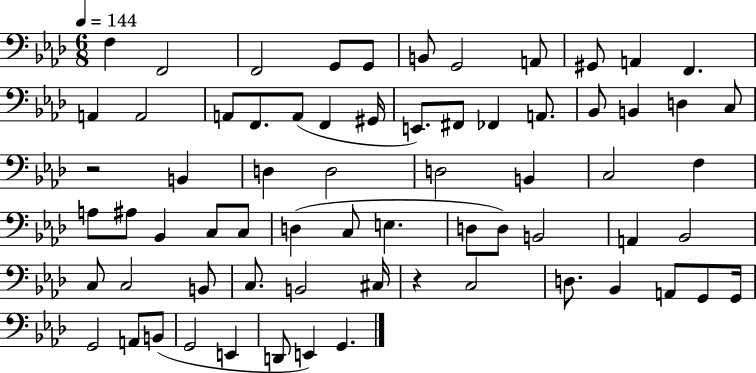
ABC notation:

X:1
T:
M:6/8
L:1/8
Q:1/4=144
K:Ab clef=bass
F,2 F,,4 | F,,4 G,, G,, | =B,, G,,4 =A,, | ^G,, =A,,2 F,,3 |
=A,,2 =A,,4 | =A,, F,,3/2 (=A,, F,,2 ^G,,/2 | =E,,3/2) ^F,, _F,,2 =A,,3/2 | B,, =B,,2 =D,2 C, |
z4 =B,,2 | =D,2 =D,4 | =D,4 =B,,2 | C,4 F,2 |
=A, ^A, B,,2 C, C, | (=D,2 C, =E,3 | =D, =D,) =B,,4 | =A,,2 B,,4 |
C, C,4 =B,, | C,3/2 =B,,4 ^C,/2 | z2 C,4 | =D,3/2 B,,2 =A,, G,, G,,/2 |
G,,4 =A,, (=B,, | G,,4 =E,,2 | =D,, =E,,2) G,,3 |]